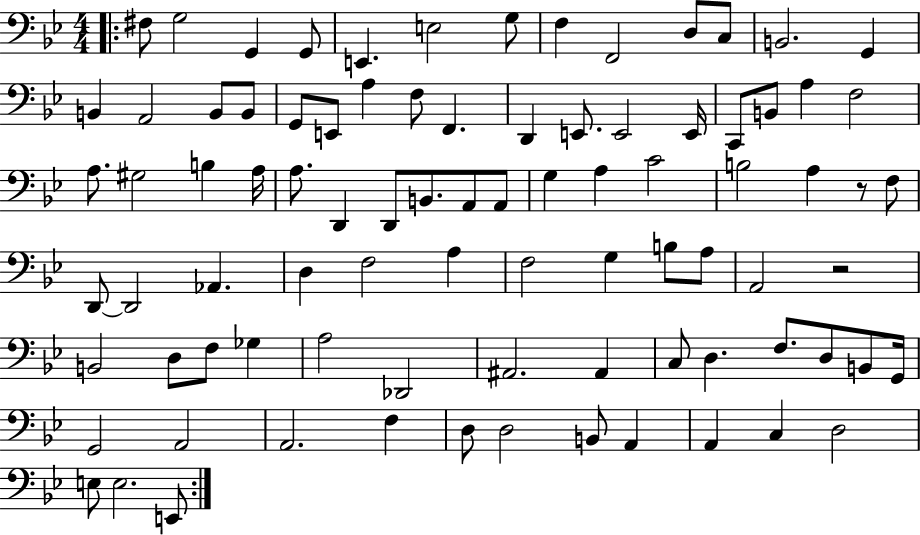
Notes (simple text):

F#3/e G3/h G2/q G2/e E2/q. E3/h G3/e F3/q F2/h D3/e C3/e B2/h. G2/q B2/q A2/h B2/e B2/e G2/e E2/e A3/q F3/e F2/q. D2/q E2/e. E2/h E2/s C2/e B2/e A3/q F3/h A3/e. G#3/h B3/q A3/s A3/e. D2/q D2/e B2/e. A2/e A2/e G3/q A3/q C4/h B3/h A3/q R/e F3/e D2/e D2/h Ab2/q. D3/q F3/h A3/q F3/h G3/q B3/e A3/e A2/h R/h B2/h D3/e F3/e Gb3/q A3/h Db2/h A#2/h. A#2/q C3/e D3/q. F3/e. D3/e B2/e G2/s G2/h A2/h A2/h. F3/q D3/e D3/h B2/e A2/q A2/q C3/q D3/h E3/e E3/h. E2/e